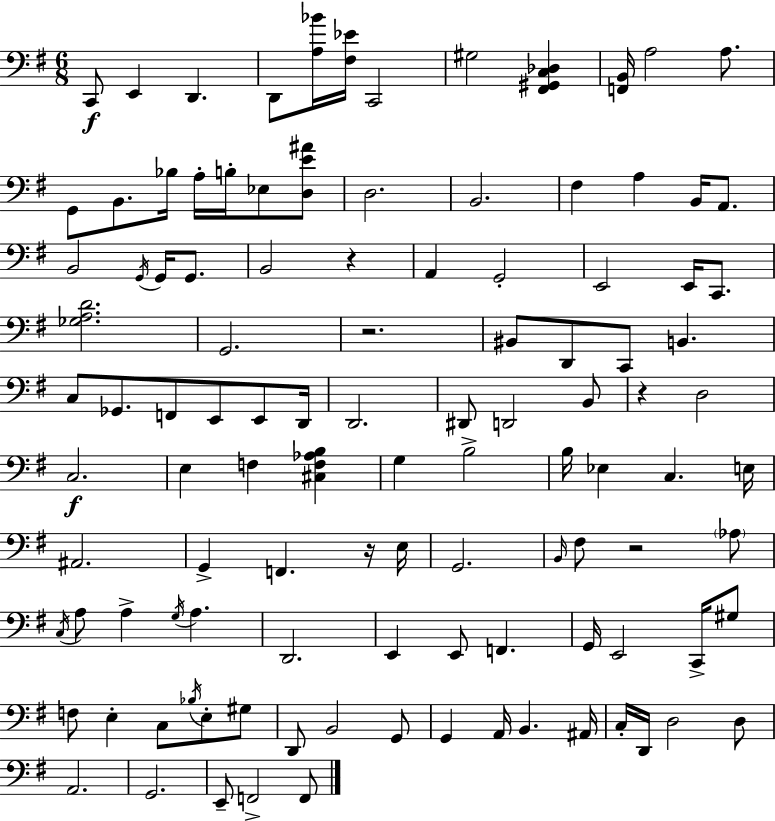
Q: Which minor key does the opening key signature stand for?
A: E minor